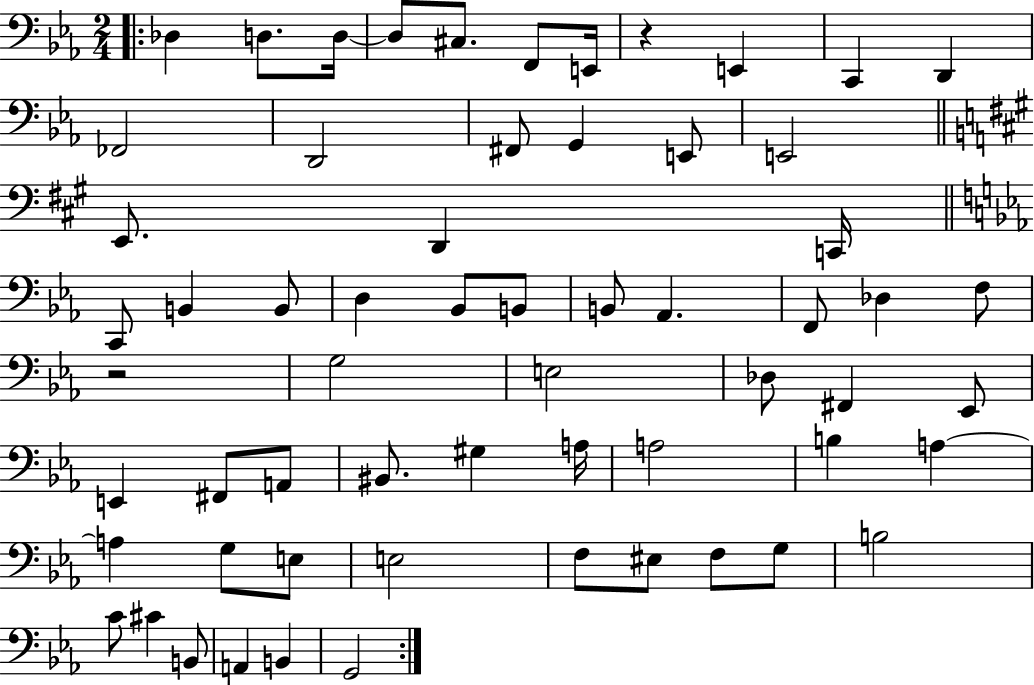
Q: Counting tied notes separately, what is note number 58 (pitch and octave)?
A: B2